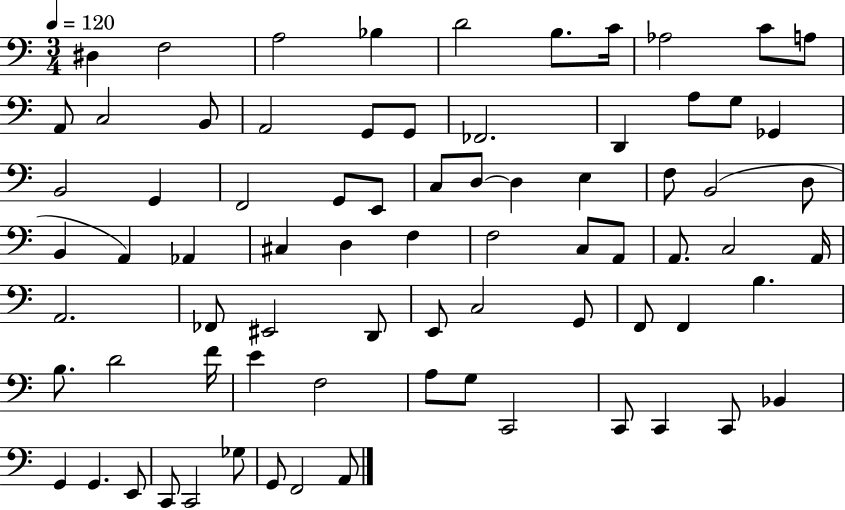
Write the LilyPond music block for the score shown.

{
  \clef bass
  \numericTimeSignature
  \time 3/4
  \key c \major
  \tempo 4 = 120
  dis4 f2 | a2 bes4 | d'2 b8. c'16 | aes2 c'8 a8 | \break a,8 c2 b,8 | a,2 g,8 g,8 | fes,2. | d,4 a8 g8 ges,4 | \break b,2 g,4 | f,2 g,8 e,8 | c8 d8~ d4 e4 | f8 b,2( d8 | \break b,4 a,4) aes,4 | cis4 d4 f4 | f2 c8 a,8 | a,8. c2 a,16 | \break a,2. | fes,8 eis,2 d,8 | e,8 c2 g,8 | f,8 f,4 b4. | \break b8. d'2 f'16 | e'4 f2 | a8 g8 c,2 | c,8 c,4 c,8 bes,4 | \break g,4 g,4. e,8 | c,8 c,2 ges8 | g,8 f,2 a,8 | \bar "|."
}